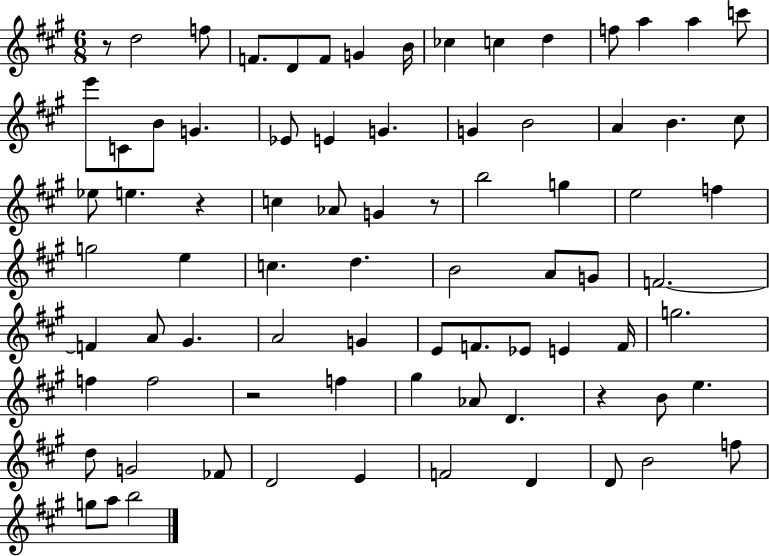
{
  \clef treble
  \numericTimeSignature
  \time 6/8
  \key a \major
  r8 d''2 f''8 | f'8. d'8 f'8 g'4 b'16 | ces''4 c''4 d''4 | f''8 a''4 a''4 c'''8 | \break e'''8 c'8 b'8 g'4. | ees'8 e'4 g'4. | g'4 b'2 | a'4 b'4. cis''8 | \break ees''8 e''4. r4 | c''4 aes'8 g'4 r8 | b''2 g''4 | e''2 f''4 | \break g''2 e''4 | c''4. d''4. | b'2 a'8 g'8 | f'2.~ | \break f'4 a'8 gis'4. | a'2 g'4 | e'8 f'8. ees'8 e'4 f'16 | g''2. | \break f''4 f''2 | r2 f''4 | gis''4 aes'8 d'4. | r4 b'8 e''4. | \break d''8 g'2 fes'8 | d'2 e'4 | f'2 d'4 | d'8 b'2 f''8 | \break g''8 a''8 b''2 | \bar "|."
}